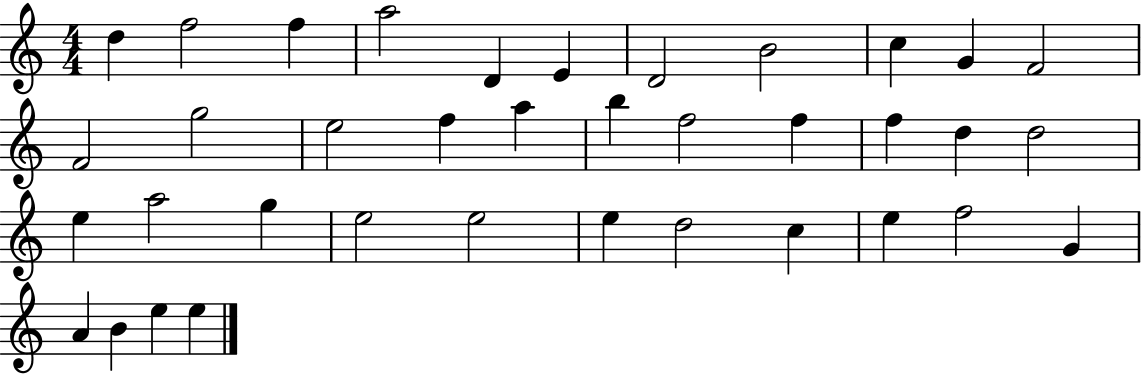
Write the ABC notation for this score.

X:1
T:
M:4/4
L:1/8
K:C
d2 f4 f2 | a4 D2 E2 | D4 B4 | c2 G2 F4 |
F4 g4 | e4 f2 a2 | b2 f4 f2 | f2 d2 d4 |
e2 a4 g2 | e4 e4 | e2 d4 c2 | e2 f4 G2 |
A2 B2 e2 e2 |]